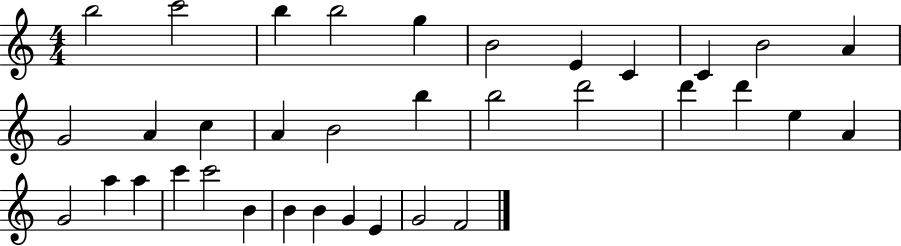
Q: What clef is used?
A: treble